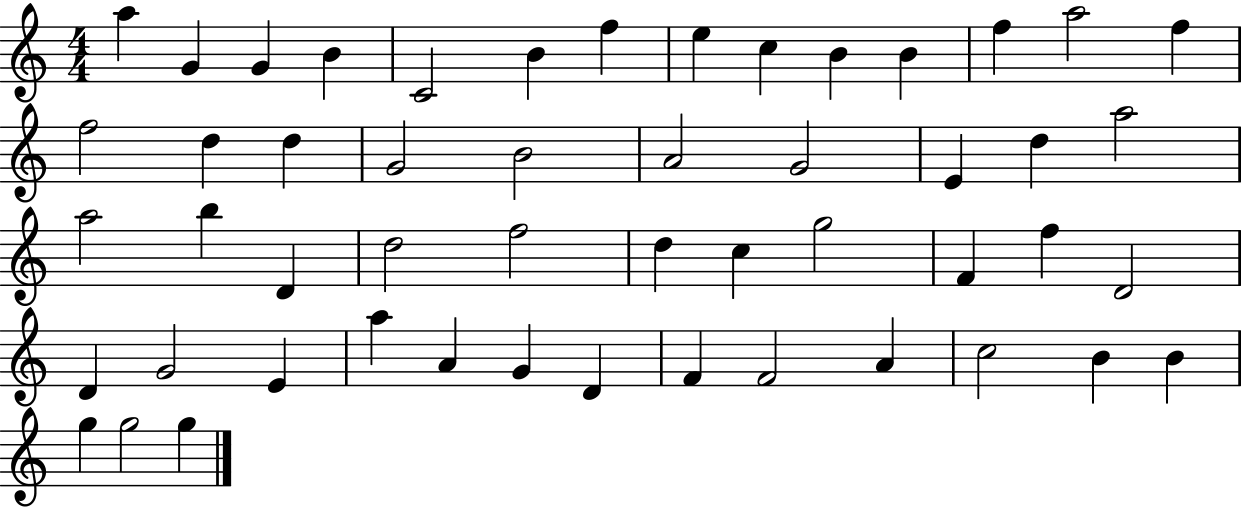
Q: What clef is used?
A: treble